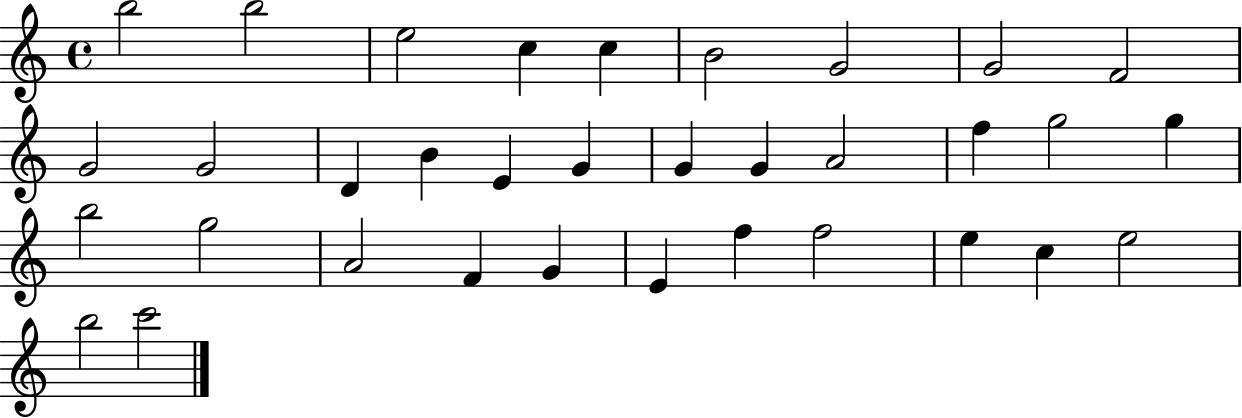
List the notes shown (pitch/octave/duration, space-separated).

B5/h B5/h E5/h C5/q C5/q B4/h G4/h G4/h F4/h G4/h G4/h D4/q B4/q E4/q G4/q G4/q G4/q A4/h F5/q G5/h G5/q B5/h G5/h A4/h F4/q G4/q E4/q F5/q F5/h E5/q C5/q E5/h B5/h C6/h